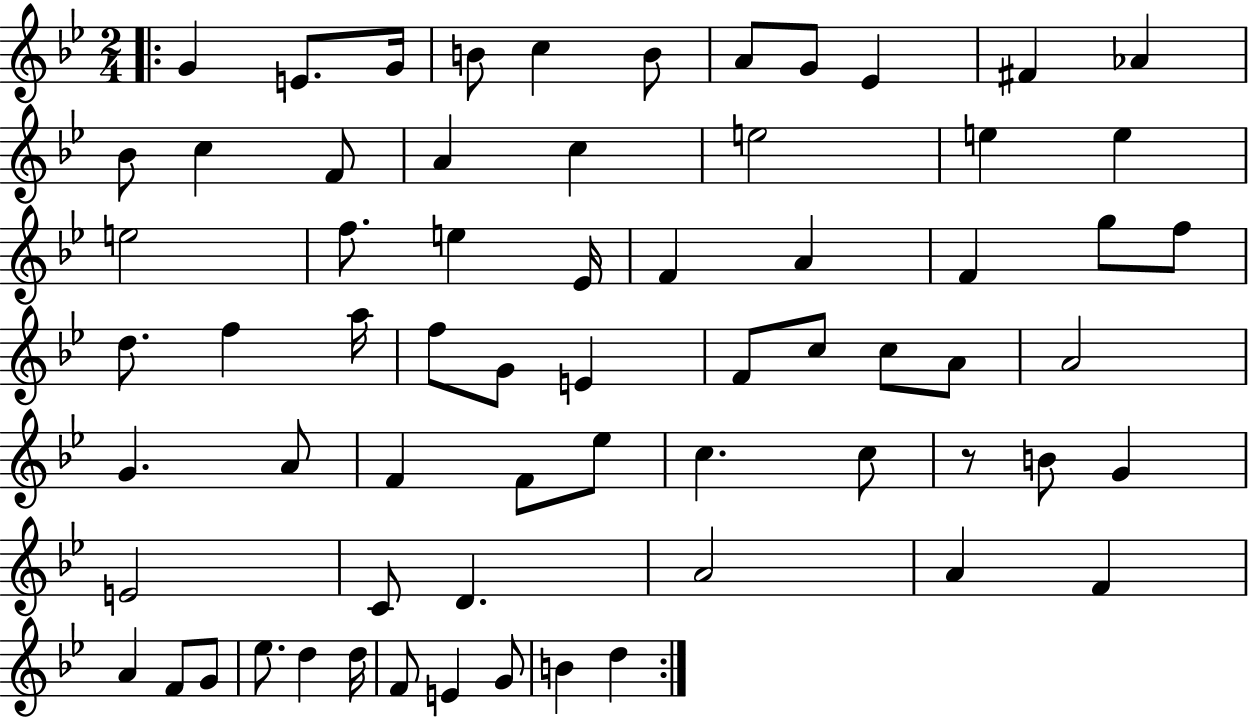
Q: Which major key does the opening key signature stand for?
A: Bb major